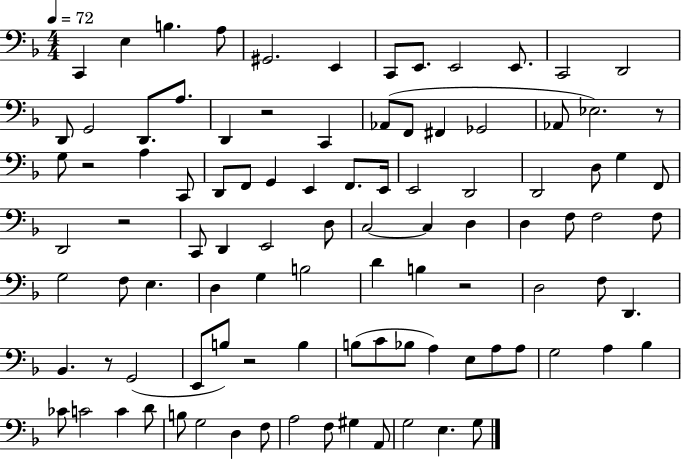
{
  \clef bass
  \numericTimeSignature
  \time 4/4
  \key f \major
  \tempo 4 = 72
  c,4 e4 b4. a8 | gis,2. e,4 | c,8 e,8. e,2 e,8. | c,2 d,2 | \break d,8 g,2 d,8. a8. | d,4 r2 c,4 | aes,8( f,8 fis,4 ges,2 | aes,8 ees2.) r8 | \break g8 r2 a4 c,8 | d,8 f,8 g,4 e,4 f,8. e,16 | e,2 d,2 | d,2 d8 g4 f,8 | \break d,2 r2 | c,8 d,4 e,2 d8 | c2~ c4 d4 | d4 f8 f2 f8 | \break g2 f8 e4. | d4 g4 b2 | d'4 b4 r2 | d2 f8 d,4. | \break bes,4. r8 g,2( | e,8 b8) r2 b4 | b8( c'8 bes8 a4) e8 a8 a8 | g2 a4 bes4 | \break ces'8 c'2 c'4 d'8 | b8 g2 d4 f8 | a2 f8 gis4 a,8 | g2 e4. g8 | \break \bar "|."
}